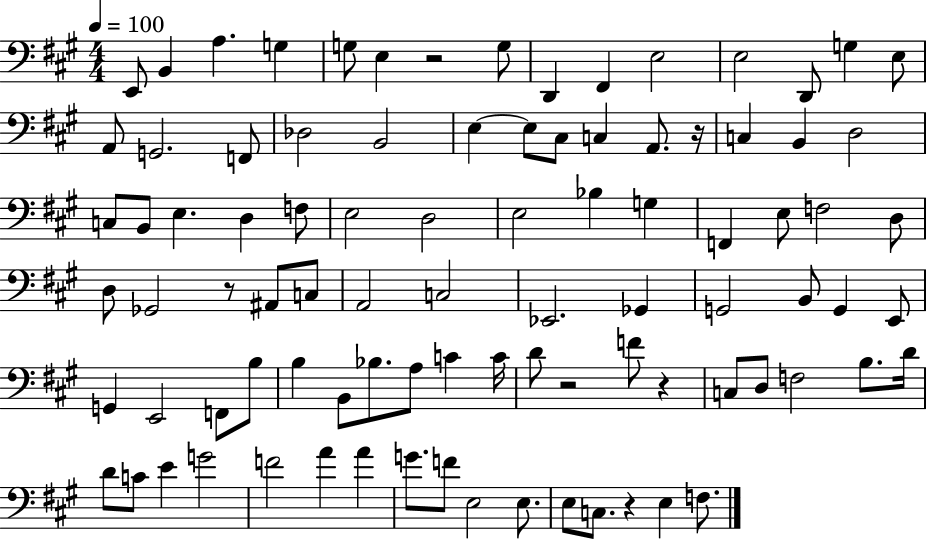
E2/e B2/q A3/q. G3/q G3/e E3/q R/h G3/e D2/q F#2/q E3/h E3/h D2/e G3/q E3/e A2/e G2/h. F2/e Db3/h B2/h E3/q E3/e C#3/e C3/q A2/e. R/s C3/q B2/q D3/h C3/e B2/e E3/q. D3/q F3/e E3/h D3/h E3/h Bb3/q G3/q F2/q E3/e F3/h D3/e D3/e Gb2/h R/e A#2/e C3/e A2/h C3/h Eb2/h. Gb2/q G2/h B2/e G2/q E2/e G2/q E2/h F2/e B3/e B3/q B2/e Bb3/e. A3/e C4/q C4/s D4/e R/h F4/e R/q C3/e D3/e F3/h B3/e. D4/s D4/e C4/e E4/q G4/h F4/h A4/q A4/q G4/e. F4/e E3/h E3/e. E3/e C3/e. R/q E3/q F3/e.